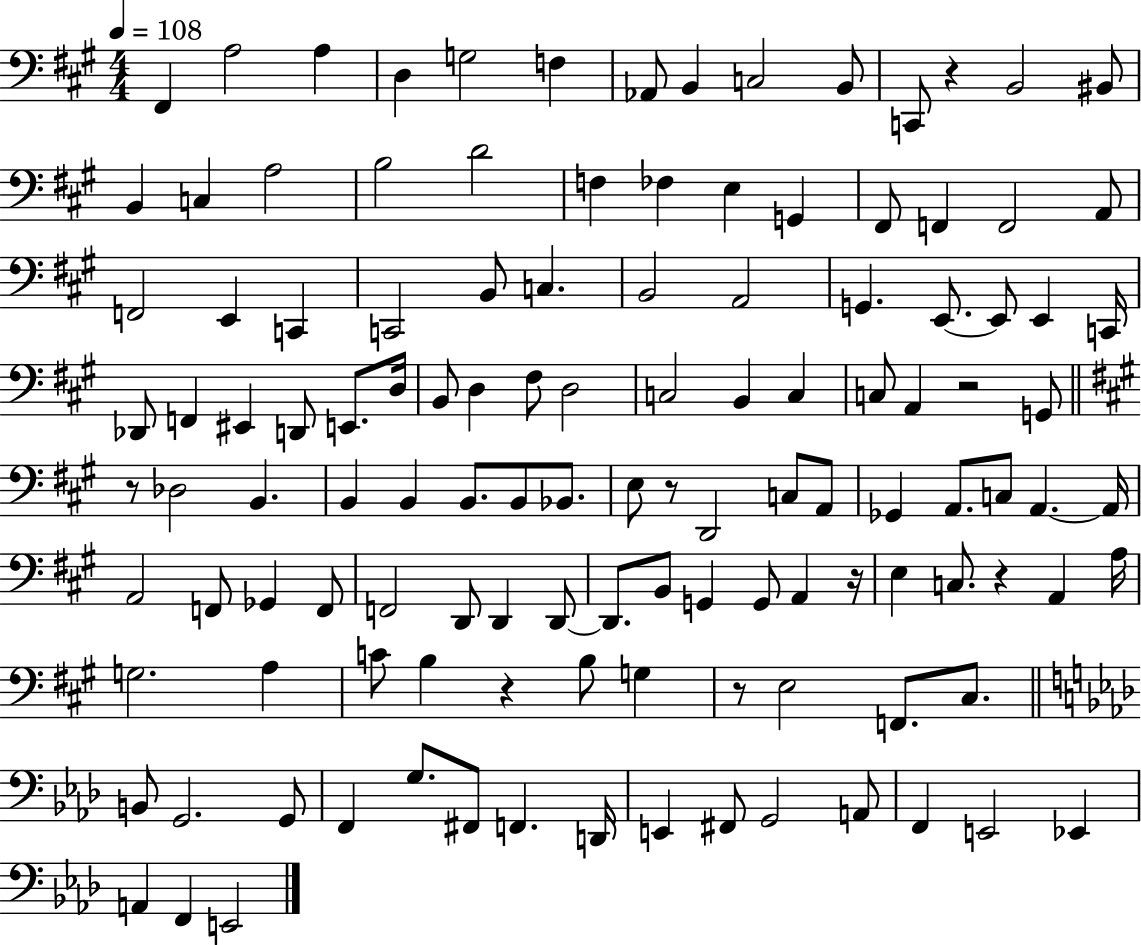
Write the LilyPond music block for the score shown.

{
  \clef bass
  \numericTimeSignature
  \time 4/4
  \key a \major
  \tempo 4 = 108
  fis,4 a2 a4 | d4 g2 f4 | aes,8 b,4 c2 b,8 | c,8 r4 b,2 bis,8 | \break b,4 c4 a2 | b2 d'2 | f4 fes4 e4 g,4 | fis,8 f,4 f,2 a,8 | \break f,2 e,4 c,4 | c,2 b,8 c4. | b,2 a,2 | g,4. e,8.~ e,8 e,4 c,16 | \break des,8 f,4 eis,4 d,8 e,8. d16 | b,8 d4 fis8 d2 | c2 b,4 c4 | c8 a,4 r2 g,8 | \break \bar "||" \break \key a \major r8 des2 b,4. | b,4 b,4 b,8. b,8 bes,8. | e8 r8 d,2 c8 a,8 | ges,4 a,8. c8 a,4.~ a,16 | \break a,2 f,8 ges,4 f,8 | f,2 d,8 d,4 d,8~ | d,8. b,8 g,4 g,8 a,4 r16 | e4 c8. r4 a,4 a16 | \break g2. a4 | c'8 b4 r4 b8 g4 | r8 e2 f,8. cis8. | \bar "||" \break \key f \minor b,8 g,2. g,8 | f,4 g8. fis,8 f,4. d,16 | e,4 fis,8 g,2 a,8 | f,4 e,2 ees,4 | \break a,4 f,4 e,2 | \bar "|."
}